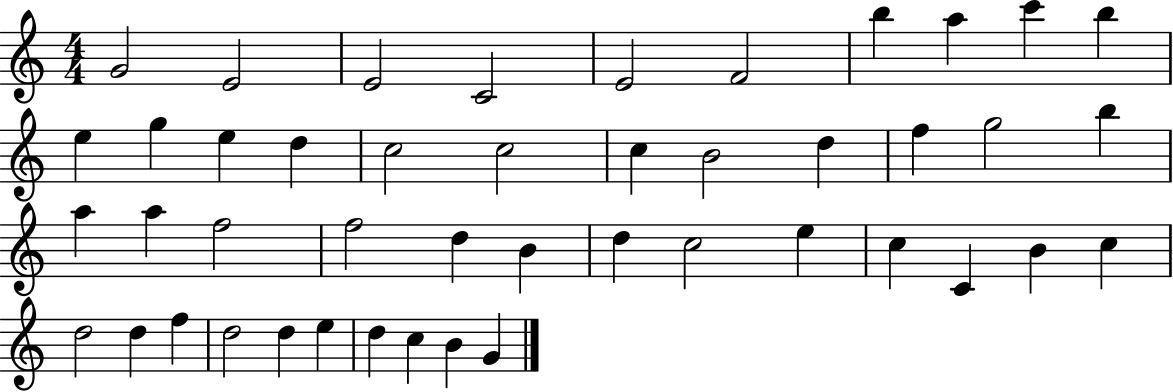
G4/h E4/h E4/h C4/h E4/h F4/h B5/q A5/q C6/q B5/q E5/q G5/q E5/q D5/q C5/h C5/h C5/q B4/h D5/q F5/q G5/h B5/q A5/q A5/q F5/h F5/h D5/q B4/q D5/q C5/h E5/q C5/q C4/q B4/q C5/q D5/h D5/q F5/q D5/h D5/q E5/q D5/q C5/q B4/q G4/q